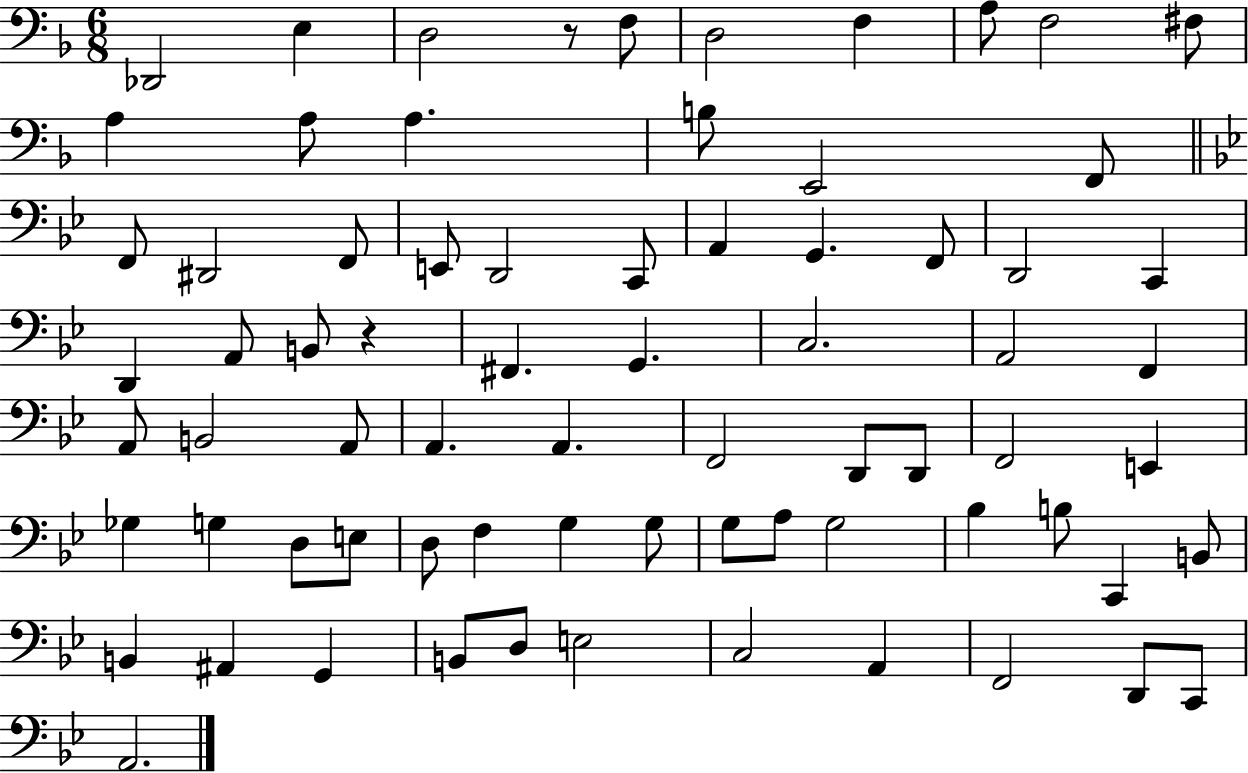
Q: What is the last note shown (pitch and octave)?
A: A2